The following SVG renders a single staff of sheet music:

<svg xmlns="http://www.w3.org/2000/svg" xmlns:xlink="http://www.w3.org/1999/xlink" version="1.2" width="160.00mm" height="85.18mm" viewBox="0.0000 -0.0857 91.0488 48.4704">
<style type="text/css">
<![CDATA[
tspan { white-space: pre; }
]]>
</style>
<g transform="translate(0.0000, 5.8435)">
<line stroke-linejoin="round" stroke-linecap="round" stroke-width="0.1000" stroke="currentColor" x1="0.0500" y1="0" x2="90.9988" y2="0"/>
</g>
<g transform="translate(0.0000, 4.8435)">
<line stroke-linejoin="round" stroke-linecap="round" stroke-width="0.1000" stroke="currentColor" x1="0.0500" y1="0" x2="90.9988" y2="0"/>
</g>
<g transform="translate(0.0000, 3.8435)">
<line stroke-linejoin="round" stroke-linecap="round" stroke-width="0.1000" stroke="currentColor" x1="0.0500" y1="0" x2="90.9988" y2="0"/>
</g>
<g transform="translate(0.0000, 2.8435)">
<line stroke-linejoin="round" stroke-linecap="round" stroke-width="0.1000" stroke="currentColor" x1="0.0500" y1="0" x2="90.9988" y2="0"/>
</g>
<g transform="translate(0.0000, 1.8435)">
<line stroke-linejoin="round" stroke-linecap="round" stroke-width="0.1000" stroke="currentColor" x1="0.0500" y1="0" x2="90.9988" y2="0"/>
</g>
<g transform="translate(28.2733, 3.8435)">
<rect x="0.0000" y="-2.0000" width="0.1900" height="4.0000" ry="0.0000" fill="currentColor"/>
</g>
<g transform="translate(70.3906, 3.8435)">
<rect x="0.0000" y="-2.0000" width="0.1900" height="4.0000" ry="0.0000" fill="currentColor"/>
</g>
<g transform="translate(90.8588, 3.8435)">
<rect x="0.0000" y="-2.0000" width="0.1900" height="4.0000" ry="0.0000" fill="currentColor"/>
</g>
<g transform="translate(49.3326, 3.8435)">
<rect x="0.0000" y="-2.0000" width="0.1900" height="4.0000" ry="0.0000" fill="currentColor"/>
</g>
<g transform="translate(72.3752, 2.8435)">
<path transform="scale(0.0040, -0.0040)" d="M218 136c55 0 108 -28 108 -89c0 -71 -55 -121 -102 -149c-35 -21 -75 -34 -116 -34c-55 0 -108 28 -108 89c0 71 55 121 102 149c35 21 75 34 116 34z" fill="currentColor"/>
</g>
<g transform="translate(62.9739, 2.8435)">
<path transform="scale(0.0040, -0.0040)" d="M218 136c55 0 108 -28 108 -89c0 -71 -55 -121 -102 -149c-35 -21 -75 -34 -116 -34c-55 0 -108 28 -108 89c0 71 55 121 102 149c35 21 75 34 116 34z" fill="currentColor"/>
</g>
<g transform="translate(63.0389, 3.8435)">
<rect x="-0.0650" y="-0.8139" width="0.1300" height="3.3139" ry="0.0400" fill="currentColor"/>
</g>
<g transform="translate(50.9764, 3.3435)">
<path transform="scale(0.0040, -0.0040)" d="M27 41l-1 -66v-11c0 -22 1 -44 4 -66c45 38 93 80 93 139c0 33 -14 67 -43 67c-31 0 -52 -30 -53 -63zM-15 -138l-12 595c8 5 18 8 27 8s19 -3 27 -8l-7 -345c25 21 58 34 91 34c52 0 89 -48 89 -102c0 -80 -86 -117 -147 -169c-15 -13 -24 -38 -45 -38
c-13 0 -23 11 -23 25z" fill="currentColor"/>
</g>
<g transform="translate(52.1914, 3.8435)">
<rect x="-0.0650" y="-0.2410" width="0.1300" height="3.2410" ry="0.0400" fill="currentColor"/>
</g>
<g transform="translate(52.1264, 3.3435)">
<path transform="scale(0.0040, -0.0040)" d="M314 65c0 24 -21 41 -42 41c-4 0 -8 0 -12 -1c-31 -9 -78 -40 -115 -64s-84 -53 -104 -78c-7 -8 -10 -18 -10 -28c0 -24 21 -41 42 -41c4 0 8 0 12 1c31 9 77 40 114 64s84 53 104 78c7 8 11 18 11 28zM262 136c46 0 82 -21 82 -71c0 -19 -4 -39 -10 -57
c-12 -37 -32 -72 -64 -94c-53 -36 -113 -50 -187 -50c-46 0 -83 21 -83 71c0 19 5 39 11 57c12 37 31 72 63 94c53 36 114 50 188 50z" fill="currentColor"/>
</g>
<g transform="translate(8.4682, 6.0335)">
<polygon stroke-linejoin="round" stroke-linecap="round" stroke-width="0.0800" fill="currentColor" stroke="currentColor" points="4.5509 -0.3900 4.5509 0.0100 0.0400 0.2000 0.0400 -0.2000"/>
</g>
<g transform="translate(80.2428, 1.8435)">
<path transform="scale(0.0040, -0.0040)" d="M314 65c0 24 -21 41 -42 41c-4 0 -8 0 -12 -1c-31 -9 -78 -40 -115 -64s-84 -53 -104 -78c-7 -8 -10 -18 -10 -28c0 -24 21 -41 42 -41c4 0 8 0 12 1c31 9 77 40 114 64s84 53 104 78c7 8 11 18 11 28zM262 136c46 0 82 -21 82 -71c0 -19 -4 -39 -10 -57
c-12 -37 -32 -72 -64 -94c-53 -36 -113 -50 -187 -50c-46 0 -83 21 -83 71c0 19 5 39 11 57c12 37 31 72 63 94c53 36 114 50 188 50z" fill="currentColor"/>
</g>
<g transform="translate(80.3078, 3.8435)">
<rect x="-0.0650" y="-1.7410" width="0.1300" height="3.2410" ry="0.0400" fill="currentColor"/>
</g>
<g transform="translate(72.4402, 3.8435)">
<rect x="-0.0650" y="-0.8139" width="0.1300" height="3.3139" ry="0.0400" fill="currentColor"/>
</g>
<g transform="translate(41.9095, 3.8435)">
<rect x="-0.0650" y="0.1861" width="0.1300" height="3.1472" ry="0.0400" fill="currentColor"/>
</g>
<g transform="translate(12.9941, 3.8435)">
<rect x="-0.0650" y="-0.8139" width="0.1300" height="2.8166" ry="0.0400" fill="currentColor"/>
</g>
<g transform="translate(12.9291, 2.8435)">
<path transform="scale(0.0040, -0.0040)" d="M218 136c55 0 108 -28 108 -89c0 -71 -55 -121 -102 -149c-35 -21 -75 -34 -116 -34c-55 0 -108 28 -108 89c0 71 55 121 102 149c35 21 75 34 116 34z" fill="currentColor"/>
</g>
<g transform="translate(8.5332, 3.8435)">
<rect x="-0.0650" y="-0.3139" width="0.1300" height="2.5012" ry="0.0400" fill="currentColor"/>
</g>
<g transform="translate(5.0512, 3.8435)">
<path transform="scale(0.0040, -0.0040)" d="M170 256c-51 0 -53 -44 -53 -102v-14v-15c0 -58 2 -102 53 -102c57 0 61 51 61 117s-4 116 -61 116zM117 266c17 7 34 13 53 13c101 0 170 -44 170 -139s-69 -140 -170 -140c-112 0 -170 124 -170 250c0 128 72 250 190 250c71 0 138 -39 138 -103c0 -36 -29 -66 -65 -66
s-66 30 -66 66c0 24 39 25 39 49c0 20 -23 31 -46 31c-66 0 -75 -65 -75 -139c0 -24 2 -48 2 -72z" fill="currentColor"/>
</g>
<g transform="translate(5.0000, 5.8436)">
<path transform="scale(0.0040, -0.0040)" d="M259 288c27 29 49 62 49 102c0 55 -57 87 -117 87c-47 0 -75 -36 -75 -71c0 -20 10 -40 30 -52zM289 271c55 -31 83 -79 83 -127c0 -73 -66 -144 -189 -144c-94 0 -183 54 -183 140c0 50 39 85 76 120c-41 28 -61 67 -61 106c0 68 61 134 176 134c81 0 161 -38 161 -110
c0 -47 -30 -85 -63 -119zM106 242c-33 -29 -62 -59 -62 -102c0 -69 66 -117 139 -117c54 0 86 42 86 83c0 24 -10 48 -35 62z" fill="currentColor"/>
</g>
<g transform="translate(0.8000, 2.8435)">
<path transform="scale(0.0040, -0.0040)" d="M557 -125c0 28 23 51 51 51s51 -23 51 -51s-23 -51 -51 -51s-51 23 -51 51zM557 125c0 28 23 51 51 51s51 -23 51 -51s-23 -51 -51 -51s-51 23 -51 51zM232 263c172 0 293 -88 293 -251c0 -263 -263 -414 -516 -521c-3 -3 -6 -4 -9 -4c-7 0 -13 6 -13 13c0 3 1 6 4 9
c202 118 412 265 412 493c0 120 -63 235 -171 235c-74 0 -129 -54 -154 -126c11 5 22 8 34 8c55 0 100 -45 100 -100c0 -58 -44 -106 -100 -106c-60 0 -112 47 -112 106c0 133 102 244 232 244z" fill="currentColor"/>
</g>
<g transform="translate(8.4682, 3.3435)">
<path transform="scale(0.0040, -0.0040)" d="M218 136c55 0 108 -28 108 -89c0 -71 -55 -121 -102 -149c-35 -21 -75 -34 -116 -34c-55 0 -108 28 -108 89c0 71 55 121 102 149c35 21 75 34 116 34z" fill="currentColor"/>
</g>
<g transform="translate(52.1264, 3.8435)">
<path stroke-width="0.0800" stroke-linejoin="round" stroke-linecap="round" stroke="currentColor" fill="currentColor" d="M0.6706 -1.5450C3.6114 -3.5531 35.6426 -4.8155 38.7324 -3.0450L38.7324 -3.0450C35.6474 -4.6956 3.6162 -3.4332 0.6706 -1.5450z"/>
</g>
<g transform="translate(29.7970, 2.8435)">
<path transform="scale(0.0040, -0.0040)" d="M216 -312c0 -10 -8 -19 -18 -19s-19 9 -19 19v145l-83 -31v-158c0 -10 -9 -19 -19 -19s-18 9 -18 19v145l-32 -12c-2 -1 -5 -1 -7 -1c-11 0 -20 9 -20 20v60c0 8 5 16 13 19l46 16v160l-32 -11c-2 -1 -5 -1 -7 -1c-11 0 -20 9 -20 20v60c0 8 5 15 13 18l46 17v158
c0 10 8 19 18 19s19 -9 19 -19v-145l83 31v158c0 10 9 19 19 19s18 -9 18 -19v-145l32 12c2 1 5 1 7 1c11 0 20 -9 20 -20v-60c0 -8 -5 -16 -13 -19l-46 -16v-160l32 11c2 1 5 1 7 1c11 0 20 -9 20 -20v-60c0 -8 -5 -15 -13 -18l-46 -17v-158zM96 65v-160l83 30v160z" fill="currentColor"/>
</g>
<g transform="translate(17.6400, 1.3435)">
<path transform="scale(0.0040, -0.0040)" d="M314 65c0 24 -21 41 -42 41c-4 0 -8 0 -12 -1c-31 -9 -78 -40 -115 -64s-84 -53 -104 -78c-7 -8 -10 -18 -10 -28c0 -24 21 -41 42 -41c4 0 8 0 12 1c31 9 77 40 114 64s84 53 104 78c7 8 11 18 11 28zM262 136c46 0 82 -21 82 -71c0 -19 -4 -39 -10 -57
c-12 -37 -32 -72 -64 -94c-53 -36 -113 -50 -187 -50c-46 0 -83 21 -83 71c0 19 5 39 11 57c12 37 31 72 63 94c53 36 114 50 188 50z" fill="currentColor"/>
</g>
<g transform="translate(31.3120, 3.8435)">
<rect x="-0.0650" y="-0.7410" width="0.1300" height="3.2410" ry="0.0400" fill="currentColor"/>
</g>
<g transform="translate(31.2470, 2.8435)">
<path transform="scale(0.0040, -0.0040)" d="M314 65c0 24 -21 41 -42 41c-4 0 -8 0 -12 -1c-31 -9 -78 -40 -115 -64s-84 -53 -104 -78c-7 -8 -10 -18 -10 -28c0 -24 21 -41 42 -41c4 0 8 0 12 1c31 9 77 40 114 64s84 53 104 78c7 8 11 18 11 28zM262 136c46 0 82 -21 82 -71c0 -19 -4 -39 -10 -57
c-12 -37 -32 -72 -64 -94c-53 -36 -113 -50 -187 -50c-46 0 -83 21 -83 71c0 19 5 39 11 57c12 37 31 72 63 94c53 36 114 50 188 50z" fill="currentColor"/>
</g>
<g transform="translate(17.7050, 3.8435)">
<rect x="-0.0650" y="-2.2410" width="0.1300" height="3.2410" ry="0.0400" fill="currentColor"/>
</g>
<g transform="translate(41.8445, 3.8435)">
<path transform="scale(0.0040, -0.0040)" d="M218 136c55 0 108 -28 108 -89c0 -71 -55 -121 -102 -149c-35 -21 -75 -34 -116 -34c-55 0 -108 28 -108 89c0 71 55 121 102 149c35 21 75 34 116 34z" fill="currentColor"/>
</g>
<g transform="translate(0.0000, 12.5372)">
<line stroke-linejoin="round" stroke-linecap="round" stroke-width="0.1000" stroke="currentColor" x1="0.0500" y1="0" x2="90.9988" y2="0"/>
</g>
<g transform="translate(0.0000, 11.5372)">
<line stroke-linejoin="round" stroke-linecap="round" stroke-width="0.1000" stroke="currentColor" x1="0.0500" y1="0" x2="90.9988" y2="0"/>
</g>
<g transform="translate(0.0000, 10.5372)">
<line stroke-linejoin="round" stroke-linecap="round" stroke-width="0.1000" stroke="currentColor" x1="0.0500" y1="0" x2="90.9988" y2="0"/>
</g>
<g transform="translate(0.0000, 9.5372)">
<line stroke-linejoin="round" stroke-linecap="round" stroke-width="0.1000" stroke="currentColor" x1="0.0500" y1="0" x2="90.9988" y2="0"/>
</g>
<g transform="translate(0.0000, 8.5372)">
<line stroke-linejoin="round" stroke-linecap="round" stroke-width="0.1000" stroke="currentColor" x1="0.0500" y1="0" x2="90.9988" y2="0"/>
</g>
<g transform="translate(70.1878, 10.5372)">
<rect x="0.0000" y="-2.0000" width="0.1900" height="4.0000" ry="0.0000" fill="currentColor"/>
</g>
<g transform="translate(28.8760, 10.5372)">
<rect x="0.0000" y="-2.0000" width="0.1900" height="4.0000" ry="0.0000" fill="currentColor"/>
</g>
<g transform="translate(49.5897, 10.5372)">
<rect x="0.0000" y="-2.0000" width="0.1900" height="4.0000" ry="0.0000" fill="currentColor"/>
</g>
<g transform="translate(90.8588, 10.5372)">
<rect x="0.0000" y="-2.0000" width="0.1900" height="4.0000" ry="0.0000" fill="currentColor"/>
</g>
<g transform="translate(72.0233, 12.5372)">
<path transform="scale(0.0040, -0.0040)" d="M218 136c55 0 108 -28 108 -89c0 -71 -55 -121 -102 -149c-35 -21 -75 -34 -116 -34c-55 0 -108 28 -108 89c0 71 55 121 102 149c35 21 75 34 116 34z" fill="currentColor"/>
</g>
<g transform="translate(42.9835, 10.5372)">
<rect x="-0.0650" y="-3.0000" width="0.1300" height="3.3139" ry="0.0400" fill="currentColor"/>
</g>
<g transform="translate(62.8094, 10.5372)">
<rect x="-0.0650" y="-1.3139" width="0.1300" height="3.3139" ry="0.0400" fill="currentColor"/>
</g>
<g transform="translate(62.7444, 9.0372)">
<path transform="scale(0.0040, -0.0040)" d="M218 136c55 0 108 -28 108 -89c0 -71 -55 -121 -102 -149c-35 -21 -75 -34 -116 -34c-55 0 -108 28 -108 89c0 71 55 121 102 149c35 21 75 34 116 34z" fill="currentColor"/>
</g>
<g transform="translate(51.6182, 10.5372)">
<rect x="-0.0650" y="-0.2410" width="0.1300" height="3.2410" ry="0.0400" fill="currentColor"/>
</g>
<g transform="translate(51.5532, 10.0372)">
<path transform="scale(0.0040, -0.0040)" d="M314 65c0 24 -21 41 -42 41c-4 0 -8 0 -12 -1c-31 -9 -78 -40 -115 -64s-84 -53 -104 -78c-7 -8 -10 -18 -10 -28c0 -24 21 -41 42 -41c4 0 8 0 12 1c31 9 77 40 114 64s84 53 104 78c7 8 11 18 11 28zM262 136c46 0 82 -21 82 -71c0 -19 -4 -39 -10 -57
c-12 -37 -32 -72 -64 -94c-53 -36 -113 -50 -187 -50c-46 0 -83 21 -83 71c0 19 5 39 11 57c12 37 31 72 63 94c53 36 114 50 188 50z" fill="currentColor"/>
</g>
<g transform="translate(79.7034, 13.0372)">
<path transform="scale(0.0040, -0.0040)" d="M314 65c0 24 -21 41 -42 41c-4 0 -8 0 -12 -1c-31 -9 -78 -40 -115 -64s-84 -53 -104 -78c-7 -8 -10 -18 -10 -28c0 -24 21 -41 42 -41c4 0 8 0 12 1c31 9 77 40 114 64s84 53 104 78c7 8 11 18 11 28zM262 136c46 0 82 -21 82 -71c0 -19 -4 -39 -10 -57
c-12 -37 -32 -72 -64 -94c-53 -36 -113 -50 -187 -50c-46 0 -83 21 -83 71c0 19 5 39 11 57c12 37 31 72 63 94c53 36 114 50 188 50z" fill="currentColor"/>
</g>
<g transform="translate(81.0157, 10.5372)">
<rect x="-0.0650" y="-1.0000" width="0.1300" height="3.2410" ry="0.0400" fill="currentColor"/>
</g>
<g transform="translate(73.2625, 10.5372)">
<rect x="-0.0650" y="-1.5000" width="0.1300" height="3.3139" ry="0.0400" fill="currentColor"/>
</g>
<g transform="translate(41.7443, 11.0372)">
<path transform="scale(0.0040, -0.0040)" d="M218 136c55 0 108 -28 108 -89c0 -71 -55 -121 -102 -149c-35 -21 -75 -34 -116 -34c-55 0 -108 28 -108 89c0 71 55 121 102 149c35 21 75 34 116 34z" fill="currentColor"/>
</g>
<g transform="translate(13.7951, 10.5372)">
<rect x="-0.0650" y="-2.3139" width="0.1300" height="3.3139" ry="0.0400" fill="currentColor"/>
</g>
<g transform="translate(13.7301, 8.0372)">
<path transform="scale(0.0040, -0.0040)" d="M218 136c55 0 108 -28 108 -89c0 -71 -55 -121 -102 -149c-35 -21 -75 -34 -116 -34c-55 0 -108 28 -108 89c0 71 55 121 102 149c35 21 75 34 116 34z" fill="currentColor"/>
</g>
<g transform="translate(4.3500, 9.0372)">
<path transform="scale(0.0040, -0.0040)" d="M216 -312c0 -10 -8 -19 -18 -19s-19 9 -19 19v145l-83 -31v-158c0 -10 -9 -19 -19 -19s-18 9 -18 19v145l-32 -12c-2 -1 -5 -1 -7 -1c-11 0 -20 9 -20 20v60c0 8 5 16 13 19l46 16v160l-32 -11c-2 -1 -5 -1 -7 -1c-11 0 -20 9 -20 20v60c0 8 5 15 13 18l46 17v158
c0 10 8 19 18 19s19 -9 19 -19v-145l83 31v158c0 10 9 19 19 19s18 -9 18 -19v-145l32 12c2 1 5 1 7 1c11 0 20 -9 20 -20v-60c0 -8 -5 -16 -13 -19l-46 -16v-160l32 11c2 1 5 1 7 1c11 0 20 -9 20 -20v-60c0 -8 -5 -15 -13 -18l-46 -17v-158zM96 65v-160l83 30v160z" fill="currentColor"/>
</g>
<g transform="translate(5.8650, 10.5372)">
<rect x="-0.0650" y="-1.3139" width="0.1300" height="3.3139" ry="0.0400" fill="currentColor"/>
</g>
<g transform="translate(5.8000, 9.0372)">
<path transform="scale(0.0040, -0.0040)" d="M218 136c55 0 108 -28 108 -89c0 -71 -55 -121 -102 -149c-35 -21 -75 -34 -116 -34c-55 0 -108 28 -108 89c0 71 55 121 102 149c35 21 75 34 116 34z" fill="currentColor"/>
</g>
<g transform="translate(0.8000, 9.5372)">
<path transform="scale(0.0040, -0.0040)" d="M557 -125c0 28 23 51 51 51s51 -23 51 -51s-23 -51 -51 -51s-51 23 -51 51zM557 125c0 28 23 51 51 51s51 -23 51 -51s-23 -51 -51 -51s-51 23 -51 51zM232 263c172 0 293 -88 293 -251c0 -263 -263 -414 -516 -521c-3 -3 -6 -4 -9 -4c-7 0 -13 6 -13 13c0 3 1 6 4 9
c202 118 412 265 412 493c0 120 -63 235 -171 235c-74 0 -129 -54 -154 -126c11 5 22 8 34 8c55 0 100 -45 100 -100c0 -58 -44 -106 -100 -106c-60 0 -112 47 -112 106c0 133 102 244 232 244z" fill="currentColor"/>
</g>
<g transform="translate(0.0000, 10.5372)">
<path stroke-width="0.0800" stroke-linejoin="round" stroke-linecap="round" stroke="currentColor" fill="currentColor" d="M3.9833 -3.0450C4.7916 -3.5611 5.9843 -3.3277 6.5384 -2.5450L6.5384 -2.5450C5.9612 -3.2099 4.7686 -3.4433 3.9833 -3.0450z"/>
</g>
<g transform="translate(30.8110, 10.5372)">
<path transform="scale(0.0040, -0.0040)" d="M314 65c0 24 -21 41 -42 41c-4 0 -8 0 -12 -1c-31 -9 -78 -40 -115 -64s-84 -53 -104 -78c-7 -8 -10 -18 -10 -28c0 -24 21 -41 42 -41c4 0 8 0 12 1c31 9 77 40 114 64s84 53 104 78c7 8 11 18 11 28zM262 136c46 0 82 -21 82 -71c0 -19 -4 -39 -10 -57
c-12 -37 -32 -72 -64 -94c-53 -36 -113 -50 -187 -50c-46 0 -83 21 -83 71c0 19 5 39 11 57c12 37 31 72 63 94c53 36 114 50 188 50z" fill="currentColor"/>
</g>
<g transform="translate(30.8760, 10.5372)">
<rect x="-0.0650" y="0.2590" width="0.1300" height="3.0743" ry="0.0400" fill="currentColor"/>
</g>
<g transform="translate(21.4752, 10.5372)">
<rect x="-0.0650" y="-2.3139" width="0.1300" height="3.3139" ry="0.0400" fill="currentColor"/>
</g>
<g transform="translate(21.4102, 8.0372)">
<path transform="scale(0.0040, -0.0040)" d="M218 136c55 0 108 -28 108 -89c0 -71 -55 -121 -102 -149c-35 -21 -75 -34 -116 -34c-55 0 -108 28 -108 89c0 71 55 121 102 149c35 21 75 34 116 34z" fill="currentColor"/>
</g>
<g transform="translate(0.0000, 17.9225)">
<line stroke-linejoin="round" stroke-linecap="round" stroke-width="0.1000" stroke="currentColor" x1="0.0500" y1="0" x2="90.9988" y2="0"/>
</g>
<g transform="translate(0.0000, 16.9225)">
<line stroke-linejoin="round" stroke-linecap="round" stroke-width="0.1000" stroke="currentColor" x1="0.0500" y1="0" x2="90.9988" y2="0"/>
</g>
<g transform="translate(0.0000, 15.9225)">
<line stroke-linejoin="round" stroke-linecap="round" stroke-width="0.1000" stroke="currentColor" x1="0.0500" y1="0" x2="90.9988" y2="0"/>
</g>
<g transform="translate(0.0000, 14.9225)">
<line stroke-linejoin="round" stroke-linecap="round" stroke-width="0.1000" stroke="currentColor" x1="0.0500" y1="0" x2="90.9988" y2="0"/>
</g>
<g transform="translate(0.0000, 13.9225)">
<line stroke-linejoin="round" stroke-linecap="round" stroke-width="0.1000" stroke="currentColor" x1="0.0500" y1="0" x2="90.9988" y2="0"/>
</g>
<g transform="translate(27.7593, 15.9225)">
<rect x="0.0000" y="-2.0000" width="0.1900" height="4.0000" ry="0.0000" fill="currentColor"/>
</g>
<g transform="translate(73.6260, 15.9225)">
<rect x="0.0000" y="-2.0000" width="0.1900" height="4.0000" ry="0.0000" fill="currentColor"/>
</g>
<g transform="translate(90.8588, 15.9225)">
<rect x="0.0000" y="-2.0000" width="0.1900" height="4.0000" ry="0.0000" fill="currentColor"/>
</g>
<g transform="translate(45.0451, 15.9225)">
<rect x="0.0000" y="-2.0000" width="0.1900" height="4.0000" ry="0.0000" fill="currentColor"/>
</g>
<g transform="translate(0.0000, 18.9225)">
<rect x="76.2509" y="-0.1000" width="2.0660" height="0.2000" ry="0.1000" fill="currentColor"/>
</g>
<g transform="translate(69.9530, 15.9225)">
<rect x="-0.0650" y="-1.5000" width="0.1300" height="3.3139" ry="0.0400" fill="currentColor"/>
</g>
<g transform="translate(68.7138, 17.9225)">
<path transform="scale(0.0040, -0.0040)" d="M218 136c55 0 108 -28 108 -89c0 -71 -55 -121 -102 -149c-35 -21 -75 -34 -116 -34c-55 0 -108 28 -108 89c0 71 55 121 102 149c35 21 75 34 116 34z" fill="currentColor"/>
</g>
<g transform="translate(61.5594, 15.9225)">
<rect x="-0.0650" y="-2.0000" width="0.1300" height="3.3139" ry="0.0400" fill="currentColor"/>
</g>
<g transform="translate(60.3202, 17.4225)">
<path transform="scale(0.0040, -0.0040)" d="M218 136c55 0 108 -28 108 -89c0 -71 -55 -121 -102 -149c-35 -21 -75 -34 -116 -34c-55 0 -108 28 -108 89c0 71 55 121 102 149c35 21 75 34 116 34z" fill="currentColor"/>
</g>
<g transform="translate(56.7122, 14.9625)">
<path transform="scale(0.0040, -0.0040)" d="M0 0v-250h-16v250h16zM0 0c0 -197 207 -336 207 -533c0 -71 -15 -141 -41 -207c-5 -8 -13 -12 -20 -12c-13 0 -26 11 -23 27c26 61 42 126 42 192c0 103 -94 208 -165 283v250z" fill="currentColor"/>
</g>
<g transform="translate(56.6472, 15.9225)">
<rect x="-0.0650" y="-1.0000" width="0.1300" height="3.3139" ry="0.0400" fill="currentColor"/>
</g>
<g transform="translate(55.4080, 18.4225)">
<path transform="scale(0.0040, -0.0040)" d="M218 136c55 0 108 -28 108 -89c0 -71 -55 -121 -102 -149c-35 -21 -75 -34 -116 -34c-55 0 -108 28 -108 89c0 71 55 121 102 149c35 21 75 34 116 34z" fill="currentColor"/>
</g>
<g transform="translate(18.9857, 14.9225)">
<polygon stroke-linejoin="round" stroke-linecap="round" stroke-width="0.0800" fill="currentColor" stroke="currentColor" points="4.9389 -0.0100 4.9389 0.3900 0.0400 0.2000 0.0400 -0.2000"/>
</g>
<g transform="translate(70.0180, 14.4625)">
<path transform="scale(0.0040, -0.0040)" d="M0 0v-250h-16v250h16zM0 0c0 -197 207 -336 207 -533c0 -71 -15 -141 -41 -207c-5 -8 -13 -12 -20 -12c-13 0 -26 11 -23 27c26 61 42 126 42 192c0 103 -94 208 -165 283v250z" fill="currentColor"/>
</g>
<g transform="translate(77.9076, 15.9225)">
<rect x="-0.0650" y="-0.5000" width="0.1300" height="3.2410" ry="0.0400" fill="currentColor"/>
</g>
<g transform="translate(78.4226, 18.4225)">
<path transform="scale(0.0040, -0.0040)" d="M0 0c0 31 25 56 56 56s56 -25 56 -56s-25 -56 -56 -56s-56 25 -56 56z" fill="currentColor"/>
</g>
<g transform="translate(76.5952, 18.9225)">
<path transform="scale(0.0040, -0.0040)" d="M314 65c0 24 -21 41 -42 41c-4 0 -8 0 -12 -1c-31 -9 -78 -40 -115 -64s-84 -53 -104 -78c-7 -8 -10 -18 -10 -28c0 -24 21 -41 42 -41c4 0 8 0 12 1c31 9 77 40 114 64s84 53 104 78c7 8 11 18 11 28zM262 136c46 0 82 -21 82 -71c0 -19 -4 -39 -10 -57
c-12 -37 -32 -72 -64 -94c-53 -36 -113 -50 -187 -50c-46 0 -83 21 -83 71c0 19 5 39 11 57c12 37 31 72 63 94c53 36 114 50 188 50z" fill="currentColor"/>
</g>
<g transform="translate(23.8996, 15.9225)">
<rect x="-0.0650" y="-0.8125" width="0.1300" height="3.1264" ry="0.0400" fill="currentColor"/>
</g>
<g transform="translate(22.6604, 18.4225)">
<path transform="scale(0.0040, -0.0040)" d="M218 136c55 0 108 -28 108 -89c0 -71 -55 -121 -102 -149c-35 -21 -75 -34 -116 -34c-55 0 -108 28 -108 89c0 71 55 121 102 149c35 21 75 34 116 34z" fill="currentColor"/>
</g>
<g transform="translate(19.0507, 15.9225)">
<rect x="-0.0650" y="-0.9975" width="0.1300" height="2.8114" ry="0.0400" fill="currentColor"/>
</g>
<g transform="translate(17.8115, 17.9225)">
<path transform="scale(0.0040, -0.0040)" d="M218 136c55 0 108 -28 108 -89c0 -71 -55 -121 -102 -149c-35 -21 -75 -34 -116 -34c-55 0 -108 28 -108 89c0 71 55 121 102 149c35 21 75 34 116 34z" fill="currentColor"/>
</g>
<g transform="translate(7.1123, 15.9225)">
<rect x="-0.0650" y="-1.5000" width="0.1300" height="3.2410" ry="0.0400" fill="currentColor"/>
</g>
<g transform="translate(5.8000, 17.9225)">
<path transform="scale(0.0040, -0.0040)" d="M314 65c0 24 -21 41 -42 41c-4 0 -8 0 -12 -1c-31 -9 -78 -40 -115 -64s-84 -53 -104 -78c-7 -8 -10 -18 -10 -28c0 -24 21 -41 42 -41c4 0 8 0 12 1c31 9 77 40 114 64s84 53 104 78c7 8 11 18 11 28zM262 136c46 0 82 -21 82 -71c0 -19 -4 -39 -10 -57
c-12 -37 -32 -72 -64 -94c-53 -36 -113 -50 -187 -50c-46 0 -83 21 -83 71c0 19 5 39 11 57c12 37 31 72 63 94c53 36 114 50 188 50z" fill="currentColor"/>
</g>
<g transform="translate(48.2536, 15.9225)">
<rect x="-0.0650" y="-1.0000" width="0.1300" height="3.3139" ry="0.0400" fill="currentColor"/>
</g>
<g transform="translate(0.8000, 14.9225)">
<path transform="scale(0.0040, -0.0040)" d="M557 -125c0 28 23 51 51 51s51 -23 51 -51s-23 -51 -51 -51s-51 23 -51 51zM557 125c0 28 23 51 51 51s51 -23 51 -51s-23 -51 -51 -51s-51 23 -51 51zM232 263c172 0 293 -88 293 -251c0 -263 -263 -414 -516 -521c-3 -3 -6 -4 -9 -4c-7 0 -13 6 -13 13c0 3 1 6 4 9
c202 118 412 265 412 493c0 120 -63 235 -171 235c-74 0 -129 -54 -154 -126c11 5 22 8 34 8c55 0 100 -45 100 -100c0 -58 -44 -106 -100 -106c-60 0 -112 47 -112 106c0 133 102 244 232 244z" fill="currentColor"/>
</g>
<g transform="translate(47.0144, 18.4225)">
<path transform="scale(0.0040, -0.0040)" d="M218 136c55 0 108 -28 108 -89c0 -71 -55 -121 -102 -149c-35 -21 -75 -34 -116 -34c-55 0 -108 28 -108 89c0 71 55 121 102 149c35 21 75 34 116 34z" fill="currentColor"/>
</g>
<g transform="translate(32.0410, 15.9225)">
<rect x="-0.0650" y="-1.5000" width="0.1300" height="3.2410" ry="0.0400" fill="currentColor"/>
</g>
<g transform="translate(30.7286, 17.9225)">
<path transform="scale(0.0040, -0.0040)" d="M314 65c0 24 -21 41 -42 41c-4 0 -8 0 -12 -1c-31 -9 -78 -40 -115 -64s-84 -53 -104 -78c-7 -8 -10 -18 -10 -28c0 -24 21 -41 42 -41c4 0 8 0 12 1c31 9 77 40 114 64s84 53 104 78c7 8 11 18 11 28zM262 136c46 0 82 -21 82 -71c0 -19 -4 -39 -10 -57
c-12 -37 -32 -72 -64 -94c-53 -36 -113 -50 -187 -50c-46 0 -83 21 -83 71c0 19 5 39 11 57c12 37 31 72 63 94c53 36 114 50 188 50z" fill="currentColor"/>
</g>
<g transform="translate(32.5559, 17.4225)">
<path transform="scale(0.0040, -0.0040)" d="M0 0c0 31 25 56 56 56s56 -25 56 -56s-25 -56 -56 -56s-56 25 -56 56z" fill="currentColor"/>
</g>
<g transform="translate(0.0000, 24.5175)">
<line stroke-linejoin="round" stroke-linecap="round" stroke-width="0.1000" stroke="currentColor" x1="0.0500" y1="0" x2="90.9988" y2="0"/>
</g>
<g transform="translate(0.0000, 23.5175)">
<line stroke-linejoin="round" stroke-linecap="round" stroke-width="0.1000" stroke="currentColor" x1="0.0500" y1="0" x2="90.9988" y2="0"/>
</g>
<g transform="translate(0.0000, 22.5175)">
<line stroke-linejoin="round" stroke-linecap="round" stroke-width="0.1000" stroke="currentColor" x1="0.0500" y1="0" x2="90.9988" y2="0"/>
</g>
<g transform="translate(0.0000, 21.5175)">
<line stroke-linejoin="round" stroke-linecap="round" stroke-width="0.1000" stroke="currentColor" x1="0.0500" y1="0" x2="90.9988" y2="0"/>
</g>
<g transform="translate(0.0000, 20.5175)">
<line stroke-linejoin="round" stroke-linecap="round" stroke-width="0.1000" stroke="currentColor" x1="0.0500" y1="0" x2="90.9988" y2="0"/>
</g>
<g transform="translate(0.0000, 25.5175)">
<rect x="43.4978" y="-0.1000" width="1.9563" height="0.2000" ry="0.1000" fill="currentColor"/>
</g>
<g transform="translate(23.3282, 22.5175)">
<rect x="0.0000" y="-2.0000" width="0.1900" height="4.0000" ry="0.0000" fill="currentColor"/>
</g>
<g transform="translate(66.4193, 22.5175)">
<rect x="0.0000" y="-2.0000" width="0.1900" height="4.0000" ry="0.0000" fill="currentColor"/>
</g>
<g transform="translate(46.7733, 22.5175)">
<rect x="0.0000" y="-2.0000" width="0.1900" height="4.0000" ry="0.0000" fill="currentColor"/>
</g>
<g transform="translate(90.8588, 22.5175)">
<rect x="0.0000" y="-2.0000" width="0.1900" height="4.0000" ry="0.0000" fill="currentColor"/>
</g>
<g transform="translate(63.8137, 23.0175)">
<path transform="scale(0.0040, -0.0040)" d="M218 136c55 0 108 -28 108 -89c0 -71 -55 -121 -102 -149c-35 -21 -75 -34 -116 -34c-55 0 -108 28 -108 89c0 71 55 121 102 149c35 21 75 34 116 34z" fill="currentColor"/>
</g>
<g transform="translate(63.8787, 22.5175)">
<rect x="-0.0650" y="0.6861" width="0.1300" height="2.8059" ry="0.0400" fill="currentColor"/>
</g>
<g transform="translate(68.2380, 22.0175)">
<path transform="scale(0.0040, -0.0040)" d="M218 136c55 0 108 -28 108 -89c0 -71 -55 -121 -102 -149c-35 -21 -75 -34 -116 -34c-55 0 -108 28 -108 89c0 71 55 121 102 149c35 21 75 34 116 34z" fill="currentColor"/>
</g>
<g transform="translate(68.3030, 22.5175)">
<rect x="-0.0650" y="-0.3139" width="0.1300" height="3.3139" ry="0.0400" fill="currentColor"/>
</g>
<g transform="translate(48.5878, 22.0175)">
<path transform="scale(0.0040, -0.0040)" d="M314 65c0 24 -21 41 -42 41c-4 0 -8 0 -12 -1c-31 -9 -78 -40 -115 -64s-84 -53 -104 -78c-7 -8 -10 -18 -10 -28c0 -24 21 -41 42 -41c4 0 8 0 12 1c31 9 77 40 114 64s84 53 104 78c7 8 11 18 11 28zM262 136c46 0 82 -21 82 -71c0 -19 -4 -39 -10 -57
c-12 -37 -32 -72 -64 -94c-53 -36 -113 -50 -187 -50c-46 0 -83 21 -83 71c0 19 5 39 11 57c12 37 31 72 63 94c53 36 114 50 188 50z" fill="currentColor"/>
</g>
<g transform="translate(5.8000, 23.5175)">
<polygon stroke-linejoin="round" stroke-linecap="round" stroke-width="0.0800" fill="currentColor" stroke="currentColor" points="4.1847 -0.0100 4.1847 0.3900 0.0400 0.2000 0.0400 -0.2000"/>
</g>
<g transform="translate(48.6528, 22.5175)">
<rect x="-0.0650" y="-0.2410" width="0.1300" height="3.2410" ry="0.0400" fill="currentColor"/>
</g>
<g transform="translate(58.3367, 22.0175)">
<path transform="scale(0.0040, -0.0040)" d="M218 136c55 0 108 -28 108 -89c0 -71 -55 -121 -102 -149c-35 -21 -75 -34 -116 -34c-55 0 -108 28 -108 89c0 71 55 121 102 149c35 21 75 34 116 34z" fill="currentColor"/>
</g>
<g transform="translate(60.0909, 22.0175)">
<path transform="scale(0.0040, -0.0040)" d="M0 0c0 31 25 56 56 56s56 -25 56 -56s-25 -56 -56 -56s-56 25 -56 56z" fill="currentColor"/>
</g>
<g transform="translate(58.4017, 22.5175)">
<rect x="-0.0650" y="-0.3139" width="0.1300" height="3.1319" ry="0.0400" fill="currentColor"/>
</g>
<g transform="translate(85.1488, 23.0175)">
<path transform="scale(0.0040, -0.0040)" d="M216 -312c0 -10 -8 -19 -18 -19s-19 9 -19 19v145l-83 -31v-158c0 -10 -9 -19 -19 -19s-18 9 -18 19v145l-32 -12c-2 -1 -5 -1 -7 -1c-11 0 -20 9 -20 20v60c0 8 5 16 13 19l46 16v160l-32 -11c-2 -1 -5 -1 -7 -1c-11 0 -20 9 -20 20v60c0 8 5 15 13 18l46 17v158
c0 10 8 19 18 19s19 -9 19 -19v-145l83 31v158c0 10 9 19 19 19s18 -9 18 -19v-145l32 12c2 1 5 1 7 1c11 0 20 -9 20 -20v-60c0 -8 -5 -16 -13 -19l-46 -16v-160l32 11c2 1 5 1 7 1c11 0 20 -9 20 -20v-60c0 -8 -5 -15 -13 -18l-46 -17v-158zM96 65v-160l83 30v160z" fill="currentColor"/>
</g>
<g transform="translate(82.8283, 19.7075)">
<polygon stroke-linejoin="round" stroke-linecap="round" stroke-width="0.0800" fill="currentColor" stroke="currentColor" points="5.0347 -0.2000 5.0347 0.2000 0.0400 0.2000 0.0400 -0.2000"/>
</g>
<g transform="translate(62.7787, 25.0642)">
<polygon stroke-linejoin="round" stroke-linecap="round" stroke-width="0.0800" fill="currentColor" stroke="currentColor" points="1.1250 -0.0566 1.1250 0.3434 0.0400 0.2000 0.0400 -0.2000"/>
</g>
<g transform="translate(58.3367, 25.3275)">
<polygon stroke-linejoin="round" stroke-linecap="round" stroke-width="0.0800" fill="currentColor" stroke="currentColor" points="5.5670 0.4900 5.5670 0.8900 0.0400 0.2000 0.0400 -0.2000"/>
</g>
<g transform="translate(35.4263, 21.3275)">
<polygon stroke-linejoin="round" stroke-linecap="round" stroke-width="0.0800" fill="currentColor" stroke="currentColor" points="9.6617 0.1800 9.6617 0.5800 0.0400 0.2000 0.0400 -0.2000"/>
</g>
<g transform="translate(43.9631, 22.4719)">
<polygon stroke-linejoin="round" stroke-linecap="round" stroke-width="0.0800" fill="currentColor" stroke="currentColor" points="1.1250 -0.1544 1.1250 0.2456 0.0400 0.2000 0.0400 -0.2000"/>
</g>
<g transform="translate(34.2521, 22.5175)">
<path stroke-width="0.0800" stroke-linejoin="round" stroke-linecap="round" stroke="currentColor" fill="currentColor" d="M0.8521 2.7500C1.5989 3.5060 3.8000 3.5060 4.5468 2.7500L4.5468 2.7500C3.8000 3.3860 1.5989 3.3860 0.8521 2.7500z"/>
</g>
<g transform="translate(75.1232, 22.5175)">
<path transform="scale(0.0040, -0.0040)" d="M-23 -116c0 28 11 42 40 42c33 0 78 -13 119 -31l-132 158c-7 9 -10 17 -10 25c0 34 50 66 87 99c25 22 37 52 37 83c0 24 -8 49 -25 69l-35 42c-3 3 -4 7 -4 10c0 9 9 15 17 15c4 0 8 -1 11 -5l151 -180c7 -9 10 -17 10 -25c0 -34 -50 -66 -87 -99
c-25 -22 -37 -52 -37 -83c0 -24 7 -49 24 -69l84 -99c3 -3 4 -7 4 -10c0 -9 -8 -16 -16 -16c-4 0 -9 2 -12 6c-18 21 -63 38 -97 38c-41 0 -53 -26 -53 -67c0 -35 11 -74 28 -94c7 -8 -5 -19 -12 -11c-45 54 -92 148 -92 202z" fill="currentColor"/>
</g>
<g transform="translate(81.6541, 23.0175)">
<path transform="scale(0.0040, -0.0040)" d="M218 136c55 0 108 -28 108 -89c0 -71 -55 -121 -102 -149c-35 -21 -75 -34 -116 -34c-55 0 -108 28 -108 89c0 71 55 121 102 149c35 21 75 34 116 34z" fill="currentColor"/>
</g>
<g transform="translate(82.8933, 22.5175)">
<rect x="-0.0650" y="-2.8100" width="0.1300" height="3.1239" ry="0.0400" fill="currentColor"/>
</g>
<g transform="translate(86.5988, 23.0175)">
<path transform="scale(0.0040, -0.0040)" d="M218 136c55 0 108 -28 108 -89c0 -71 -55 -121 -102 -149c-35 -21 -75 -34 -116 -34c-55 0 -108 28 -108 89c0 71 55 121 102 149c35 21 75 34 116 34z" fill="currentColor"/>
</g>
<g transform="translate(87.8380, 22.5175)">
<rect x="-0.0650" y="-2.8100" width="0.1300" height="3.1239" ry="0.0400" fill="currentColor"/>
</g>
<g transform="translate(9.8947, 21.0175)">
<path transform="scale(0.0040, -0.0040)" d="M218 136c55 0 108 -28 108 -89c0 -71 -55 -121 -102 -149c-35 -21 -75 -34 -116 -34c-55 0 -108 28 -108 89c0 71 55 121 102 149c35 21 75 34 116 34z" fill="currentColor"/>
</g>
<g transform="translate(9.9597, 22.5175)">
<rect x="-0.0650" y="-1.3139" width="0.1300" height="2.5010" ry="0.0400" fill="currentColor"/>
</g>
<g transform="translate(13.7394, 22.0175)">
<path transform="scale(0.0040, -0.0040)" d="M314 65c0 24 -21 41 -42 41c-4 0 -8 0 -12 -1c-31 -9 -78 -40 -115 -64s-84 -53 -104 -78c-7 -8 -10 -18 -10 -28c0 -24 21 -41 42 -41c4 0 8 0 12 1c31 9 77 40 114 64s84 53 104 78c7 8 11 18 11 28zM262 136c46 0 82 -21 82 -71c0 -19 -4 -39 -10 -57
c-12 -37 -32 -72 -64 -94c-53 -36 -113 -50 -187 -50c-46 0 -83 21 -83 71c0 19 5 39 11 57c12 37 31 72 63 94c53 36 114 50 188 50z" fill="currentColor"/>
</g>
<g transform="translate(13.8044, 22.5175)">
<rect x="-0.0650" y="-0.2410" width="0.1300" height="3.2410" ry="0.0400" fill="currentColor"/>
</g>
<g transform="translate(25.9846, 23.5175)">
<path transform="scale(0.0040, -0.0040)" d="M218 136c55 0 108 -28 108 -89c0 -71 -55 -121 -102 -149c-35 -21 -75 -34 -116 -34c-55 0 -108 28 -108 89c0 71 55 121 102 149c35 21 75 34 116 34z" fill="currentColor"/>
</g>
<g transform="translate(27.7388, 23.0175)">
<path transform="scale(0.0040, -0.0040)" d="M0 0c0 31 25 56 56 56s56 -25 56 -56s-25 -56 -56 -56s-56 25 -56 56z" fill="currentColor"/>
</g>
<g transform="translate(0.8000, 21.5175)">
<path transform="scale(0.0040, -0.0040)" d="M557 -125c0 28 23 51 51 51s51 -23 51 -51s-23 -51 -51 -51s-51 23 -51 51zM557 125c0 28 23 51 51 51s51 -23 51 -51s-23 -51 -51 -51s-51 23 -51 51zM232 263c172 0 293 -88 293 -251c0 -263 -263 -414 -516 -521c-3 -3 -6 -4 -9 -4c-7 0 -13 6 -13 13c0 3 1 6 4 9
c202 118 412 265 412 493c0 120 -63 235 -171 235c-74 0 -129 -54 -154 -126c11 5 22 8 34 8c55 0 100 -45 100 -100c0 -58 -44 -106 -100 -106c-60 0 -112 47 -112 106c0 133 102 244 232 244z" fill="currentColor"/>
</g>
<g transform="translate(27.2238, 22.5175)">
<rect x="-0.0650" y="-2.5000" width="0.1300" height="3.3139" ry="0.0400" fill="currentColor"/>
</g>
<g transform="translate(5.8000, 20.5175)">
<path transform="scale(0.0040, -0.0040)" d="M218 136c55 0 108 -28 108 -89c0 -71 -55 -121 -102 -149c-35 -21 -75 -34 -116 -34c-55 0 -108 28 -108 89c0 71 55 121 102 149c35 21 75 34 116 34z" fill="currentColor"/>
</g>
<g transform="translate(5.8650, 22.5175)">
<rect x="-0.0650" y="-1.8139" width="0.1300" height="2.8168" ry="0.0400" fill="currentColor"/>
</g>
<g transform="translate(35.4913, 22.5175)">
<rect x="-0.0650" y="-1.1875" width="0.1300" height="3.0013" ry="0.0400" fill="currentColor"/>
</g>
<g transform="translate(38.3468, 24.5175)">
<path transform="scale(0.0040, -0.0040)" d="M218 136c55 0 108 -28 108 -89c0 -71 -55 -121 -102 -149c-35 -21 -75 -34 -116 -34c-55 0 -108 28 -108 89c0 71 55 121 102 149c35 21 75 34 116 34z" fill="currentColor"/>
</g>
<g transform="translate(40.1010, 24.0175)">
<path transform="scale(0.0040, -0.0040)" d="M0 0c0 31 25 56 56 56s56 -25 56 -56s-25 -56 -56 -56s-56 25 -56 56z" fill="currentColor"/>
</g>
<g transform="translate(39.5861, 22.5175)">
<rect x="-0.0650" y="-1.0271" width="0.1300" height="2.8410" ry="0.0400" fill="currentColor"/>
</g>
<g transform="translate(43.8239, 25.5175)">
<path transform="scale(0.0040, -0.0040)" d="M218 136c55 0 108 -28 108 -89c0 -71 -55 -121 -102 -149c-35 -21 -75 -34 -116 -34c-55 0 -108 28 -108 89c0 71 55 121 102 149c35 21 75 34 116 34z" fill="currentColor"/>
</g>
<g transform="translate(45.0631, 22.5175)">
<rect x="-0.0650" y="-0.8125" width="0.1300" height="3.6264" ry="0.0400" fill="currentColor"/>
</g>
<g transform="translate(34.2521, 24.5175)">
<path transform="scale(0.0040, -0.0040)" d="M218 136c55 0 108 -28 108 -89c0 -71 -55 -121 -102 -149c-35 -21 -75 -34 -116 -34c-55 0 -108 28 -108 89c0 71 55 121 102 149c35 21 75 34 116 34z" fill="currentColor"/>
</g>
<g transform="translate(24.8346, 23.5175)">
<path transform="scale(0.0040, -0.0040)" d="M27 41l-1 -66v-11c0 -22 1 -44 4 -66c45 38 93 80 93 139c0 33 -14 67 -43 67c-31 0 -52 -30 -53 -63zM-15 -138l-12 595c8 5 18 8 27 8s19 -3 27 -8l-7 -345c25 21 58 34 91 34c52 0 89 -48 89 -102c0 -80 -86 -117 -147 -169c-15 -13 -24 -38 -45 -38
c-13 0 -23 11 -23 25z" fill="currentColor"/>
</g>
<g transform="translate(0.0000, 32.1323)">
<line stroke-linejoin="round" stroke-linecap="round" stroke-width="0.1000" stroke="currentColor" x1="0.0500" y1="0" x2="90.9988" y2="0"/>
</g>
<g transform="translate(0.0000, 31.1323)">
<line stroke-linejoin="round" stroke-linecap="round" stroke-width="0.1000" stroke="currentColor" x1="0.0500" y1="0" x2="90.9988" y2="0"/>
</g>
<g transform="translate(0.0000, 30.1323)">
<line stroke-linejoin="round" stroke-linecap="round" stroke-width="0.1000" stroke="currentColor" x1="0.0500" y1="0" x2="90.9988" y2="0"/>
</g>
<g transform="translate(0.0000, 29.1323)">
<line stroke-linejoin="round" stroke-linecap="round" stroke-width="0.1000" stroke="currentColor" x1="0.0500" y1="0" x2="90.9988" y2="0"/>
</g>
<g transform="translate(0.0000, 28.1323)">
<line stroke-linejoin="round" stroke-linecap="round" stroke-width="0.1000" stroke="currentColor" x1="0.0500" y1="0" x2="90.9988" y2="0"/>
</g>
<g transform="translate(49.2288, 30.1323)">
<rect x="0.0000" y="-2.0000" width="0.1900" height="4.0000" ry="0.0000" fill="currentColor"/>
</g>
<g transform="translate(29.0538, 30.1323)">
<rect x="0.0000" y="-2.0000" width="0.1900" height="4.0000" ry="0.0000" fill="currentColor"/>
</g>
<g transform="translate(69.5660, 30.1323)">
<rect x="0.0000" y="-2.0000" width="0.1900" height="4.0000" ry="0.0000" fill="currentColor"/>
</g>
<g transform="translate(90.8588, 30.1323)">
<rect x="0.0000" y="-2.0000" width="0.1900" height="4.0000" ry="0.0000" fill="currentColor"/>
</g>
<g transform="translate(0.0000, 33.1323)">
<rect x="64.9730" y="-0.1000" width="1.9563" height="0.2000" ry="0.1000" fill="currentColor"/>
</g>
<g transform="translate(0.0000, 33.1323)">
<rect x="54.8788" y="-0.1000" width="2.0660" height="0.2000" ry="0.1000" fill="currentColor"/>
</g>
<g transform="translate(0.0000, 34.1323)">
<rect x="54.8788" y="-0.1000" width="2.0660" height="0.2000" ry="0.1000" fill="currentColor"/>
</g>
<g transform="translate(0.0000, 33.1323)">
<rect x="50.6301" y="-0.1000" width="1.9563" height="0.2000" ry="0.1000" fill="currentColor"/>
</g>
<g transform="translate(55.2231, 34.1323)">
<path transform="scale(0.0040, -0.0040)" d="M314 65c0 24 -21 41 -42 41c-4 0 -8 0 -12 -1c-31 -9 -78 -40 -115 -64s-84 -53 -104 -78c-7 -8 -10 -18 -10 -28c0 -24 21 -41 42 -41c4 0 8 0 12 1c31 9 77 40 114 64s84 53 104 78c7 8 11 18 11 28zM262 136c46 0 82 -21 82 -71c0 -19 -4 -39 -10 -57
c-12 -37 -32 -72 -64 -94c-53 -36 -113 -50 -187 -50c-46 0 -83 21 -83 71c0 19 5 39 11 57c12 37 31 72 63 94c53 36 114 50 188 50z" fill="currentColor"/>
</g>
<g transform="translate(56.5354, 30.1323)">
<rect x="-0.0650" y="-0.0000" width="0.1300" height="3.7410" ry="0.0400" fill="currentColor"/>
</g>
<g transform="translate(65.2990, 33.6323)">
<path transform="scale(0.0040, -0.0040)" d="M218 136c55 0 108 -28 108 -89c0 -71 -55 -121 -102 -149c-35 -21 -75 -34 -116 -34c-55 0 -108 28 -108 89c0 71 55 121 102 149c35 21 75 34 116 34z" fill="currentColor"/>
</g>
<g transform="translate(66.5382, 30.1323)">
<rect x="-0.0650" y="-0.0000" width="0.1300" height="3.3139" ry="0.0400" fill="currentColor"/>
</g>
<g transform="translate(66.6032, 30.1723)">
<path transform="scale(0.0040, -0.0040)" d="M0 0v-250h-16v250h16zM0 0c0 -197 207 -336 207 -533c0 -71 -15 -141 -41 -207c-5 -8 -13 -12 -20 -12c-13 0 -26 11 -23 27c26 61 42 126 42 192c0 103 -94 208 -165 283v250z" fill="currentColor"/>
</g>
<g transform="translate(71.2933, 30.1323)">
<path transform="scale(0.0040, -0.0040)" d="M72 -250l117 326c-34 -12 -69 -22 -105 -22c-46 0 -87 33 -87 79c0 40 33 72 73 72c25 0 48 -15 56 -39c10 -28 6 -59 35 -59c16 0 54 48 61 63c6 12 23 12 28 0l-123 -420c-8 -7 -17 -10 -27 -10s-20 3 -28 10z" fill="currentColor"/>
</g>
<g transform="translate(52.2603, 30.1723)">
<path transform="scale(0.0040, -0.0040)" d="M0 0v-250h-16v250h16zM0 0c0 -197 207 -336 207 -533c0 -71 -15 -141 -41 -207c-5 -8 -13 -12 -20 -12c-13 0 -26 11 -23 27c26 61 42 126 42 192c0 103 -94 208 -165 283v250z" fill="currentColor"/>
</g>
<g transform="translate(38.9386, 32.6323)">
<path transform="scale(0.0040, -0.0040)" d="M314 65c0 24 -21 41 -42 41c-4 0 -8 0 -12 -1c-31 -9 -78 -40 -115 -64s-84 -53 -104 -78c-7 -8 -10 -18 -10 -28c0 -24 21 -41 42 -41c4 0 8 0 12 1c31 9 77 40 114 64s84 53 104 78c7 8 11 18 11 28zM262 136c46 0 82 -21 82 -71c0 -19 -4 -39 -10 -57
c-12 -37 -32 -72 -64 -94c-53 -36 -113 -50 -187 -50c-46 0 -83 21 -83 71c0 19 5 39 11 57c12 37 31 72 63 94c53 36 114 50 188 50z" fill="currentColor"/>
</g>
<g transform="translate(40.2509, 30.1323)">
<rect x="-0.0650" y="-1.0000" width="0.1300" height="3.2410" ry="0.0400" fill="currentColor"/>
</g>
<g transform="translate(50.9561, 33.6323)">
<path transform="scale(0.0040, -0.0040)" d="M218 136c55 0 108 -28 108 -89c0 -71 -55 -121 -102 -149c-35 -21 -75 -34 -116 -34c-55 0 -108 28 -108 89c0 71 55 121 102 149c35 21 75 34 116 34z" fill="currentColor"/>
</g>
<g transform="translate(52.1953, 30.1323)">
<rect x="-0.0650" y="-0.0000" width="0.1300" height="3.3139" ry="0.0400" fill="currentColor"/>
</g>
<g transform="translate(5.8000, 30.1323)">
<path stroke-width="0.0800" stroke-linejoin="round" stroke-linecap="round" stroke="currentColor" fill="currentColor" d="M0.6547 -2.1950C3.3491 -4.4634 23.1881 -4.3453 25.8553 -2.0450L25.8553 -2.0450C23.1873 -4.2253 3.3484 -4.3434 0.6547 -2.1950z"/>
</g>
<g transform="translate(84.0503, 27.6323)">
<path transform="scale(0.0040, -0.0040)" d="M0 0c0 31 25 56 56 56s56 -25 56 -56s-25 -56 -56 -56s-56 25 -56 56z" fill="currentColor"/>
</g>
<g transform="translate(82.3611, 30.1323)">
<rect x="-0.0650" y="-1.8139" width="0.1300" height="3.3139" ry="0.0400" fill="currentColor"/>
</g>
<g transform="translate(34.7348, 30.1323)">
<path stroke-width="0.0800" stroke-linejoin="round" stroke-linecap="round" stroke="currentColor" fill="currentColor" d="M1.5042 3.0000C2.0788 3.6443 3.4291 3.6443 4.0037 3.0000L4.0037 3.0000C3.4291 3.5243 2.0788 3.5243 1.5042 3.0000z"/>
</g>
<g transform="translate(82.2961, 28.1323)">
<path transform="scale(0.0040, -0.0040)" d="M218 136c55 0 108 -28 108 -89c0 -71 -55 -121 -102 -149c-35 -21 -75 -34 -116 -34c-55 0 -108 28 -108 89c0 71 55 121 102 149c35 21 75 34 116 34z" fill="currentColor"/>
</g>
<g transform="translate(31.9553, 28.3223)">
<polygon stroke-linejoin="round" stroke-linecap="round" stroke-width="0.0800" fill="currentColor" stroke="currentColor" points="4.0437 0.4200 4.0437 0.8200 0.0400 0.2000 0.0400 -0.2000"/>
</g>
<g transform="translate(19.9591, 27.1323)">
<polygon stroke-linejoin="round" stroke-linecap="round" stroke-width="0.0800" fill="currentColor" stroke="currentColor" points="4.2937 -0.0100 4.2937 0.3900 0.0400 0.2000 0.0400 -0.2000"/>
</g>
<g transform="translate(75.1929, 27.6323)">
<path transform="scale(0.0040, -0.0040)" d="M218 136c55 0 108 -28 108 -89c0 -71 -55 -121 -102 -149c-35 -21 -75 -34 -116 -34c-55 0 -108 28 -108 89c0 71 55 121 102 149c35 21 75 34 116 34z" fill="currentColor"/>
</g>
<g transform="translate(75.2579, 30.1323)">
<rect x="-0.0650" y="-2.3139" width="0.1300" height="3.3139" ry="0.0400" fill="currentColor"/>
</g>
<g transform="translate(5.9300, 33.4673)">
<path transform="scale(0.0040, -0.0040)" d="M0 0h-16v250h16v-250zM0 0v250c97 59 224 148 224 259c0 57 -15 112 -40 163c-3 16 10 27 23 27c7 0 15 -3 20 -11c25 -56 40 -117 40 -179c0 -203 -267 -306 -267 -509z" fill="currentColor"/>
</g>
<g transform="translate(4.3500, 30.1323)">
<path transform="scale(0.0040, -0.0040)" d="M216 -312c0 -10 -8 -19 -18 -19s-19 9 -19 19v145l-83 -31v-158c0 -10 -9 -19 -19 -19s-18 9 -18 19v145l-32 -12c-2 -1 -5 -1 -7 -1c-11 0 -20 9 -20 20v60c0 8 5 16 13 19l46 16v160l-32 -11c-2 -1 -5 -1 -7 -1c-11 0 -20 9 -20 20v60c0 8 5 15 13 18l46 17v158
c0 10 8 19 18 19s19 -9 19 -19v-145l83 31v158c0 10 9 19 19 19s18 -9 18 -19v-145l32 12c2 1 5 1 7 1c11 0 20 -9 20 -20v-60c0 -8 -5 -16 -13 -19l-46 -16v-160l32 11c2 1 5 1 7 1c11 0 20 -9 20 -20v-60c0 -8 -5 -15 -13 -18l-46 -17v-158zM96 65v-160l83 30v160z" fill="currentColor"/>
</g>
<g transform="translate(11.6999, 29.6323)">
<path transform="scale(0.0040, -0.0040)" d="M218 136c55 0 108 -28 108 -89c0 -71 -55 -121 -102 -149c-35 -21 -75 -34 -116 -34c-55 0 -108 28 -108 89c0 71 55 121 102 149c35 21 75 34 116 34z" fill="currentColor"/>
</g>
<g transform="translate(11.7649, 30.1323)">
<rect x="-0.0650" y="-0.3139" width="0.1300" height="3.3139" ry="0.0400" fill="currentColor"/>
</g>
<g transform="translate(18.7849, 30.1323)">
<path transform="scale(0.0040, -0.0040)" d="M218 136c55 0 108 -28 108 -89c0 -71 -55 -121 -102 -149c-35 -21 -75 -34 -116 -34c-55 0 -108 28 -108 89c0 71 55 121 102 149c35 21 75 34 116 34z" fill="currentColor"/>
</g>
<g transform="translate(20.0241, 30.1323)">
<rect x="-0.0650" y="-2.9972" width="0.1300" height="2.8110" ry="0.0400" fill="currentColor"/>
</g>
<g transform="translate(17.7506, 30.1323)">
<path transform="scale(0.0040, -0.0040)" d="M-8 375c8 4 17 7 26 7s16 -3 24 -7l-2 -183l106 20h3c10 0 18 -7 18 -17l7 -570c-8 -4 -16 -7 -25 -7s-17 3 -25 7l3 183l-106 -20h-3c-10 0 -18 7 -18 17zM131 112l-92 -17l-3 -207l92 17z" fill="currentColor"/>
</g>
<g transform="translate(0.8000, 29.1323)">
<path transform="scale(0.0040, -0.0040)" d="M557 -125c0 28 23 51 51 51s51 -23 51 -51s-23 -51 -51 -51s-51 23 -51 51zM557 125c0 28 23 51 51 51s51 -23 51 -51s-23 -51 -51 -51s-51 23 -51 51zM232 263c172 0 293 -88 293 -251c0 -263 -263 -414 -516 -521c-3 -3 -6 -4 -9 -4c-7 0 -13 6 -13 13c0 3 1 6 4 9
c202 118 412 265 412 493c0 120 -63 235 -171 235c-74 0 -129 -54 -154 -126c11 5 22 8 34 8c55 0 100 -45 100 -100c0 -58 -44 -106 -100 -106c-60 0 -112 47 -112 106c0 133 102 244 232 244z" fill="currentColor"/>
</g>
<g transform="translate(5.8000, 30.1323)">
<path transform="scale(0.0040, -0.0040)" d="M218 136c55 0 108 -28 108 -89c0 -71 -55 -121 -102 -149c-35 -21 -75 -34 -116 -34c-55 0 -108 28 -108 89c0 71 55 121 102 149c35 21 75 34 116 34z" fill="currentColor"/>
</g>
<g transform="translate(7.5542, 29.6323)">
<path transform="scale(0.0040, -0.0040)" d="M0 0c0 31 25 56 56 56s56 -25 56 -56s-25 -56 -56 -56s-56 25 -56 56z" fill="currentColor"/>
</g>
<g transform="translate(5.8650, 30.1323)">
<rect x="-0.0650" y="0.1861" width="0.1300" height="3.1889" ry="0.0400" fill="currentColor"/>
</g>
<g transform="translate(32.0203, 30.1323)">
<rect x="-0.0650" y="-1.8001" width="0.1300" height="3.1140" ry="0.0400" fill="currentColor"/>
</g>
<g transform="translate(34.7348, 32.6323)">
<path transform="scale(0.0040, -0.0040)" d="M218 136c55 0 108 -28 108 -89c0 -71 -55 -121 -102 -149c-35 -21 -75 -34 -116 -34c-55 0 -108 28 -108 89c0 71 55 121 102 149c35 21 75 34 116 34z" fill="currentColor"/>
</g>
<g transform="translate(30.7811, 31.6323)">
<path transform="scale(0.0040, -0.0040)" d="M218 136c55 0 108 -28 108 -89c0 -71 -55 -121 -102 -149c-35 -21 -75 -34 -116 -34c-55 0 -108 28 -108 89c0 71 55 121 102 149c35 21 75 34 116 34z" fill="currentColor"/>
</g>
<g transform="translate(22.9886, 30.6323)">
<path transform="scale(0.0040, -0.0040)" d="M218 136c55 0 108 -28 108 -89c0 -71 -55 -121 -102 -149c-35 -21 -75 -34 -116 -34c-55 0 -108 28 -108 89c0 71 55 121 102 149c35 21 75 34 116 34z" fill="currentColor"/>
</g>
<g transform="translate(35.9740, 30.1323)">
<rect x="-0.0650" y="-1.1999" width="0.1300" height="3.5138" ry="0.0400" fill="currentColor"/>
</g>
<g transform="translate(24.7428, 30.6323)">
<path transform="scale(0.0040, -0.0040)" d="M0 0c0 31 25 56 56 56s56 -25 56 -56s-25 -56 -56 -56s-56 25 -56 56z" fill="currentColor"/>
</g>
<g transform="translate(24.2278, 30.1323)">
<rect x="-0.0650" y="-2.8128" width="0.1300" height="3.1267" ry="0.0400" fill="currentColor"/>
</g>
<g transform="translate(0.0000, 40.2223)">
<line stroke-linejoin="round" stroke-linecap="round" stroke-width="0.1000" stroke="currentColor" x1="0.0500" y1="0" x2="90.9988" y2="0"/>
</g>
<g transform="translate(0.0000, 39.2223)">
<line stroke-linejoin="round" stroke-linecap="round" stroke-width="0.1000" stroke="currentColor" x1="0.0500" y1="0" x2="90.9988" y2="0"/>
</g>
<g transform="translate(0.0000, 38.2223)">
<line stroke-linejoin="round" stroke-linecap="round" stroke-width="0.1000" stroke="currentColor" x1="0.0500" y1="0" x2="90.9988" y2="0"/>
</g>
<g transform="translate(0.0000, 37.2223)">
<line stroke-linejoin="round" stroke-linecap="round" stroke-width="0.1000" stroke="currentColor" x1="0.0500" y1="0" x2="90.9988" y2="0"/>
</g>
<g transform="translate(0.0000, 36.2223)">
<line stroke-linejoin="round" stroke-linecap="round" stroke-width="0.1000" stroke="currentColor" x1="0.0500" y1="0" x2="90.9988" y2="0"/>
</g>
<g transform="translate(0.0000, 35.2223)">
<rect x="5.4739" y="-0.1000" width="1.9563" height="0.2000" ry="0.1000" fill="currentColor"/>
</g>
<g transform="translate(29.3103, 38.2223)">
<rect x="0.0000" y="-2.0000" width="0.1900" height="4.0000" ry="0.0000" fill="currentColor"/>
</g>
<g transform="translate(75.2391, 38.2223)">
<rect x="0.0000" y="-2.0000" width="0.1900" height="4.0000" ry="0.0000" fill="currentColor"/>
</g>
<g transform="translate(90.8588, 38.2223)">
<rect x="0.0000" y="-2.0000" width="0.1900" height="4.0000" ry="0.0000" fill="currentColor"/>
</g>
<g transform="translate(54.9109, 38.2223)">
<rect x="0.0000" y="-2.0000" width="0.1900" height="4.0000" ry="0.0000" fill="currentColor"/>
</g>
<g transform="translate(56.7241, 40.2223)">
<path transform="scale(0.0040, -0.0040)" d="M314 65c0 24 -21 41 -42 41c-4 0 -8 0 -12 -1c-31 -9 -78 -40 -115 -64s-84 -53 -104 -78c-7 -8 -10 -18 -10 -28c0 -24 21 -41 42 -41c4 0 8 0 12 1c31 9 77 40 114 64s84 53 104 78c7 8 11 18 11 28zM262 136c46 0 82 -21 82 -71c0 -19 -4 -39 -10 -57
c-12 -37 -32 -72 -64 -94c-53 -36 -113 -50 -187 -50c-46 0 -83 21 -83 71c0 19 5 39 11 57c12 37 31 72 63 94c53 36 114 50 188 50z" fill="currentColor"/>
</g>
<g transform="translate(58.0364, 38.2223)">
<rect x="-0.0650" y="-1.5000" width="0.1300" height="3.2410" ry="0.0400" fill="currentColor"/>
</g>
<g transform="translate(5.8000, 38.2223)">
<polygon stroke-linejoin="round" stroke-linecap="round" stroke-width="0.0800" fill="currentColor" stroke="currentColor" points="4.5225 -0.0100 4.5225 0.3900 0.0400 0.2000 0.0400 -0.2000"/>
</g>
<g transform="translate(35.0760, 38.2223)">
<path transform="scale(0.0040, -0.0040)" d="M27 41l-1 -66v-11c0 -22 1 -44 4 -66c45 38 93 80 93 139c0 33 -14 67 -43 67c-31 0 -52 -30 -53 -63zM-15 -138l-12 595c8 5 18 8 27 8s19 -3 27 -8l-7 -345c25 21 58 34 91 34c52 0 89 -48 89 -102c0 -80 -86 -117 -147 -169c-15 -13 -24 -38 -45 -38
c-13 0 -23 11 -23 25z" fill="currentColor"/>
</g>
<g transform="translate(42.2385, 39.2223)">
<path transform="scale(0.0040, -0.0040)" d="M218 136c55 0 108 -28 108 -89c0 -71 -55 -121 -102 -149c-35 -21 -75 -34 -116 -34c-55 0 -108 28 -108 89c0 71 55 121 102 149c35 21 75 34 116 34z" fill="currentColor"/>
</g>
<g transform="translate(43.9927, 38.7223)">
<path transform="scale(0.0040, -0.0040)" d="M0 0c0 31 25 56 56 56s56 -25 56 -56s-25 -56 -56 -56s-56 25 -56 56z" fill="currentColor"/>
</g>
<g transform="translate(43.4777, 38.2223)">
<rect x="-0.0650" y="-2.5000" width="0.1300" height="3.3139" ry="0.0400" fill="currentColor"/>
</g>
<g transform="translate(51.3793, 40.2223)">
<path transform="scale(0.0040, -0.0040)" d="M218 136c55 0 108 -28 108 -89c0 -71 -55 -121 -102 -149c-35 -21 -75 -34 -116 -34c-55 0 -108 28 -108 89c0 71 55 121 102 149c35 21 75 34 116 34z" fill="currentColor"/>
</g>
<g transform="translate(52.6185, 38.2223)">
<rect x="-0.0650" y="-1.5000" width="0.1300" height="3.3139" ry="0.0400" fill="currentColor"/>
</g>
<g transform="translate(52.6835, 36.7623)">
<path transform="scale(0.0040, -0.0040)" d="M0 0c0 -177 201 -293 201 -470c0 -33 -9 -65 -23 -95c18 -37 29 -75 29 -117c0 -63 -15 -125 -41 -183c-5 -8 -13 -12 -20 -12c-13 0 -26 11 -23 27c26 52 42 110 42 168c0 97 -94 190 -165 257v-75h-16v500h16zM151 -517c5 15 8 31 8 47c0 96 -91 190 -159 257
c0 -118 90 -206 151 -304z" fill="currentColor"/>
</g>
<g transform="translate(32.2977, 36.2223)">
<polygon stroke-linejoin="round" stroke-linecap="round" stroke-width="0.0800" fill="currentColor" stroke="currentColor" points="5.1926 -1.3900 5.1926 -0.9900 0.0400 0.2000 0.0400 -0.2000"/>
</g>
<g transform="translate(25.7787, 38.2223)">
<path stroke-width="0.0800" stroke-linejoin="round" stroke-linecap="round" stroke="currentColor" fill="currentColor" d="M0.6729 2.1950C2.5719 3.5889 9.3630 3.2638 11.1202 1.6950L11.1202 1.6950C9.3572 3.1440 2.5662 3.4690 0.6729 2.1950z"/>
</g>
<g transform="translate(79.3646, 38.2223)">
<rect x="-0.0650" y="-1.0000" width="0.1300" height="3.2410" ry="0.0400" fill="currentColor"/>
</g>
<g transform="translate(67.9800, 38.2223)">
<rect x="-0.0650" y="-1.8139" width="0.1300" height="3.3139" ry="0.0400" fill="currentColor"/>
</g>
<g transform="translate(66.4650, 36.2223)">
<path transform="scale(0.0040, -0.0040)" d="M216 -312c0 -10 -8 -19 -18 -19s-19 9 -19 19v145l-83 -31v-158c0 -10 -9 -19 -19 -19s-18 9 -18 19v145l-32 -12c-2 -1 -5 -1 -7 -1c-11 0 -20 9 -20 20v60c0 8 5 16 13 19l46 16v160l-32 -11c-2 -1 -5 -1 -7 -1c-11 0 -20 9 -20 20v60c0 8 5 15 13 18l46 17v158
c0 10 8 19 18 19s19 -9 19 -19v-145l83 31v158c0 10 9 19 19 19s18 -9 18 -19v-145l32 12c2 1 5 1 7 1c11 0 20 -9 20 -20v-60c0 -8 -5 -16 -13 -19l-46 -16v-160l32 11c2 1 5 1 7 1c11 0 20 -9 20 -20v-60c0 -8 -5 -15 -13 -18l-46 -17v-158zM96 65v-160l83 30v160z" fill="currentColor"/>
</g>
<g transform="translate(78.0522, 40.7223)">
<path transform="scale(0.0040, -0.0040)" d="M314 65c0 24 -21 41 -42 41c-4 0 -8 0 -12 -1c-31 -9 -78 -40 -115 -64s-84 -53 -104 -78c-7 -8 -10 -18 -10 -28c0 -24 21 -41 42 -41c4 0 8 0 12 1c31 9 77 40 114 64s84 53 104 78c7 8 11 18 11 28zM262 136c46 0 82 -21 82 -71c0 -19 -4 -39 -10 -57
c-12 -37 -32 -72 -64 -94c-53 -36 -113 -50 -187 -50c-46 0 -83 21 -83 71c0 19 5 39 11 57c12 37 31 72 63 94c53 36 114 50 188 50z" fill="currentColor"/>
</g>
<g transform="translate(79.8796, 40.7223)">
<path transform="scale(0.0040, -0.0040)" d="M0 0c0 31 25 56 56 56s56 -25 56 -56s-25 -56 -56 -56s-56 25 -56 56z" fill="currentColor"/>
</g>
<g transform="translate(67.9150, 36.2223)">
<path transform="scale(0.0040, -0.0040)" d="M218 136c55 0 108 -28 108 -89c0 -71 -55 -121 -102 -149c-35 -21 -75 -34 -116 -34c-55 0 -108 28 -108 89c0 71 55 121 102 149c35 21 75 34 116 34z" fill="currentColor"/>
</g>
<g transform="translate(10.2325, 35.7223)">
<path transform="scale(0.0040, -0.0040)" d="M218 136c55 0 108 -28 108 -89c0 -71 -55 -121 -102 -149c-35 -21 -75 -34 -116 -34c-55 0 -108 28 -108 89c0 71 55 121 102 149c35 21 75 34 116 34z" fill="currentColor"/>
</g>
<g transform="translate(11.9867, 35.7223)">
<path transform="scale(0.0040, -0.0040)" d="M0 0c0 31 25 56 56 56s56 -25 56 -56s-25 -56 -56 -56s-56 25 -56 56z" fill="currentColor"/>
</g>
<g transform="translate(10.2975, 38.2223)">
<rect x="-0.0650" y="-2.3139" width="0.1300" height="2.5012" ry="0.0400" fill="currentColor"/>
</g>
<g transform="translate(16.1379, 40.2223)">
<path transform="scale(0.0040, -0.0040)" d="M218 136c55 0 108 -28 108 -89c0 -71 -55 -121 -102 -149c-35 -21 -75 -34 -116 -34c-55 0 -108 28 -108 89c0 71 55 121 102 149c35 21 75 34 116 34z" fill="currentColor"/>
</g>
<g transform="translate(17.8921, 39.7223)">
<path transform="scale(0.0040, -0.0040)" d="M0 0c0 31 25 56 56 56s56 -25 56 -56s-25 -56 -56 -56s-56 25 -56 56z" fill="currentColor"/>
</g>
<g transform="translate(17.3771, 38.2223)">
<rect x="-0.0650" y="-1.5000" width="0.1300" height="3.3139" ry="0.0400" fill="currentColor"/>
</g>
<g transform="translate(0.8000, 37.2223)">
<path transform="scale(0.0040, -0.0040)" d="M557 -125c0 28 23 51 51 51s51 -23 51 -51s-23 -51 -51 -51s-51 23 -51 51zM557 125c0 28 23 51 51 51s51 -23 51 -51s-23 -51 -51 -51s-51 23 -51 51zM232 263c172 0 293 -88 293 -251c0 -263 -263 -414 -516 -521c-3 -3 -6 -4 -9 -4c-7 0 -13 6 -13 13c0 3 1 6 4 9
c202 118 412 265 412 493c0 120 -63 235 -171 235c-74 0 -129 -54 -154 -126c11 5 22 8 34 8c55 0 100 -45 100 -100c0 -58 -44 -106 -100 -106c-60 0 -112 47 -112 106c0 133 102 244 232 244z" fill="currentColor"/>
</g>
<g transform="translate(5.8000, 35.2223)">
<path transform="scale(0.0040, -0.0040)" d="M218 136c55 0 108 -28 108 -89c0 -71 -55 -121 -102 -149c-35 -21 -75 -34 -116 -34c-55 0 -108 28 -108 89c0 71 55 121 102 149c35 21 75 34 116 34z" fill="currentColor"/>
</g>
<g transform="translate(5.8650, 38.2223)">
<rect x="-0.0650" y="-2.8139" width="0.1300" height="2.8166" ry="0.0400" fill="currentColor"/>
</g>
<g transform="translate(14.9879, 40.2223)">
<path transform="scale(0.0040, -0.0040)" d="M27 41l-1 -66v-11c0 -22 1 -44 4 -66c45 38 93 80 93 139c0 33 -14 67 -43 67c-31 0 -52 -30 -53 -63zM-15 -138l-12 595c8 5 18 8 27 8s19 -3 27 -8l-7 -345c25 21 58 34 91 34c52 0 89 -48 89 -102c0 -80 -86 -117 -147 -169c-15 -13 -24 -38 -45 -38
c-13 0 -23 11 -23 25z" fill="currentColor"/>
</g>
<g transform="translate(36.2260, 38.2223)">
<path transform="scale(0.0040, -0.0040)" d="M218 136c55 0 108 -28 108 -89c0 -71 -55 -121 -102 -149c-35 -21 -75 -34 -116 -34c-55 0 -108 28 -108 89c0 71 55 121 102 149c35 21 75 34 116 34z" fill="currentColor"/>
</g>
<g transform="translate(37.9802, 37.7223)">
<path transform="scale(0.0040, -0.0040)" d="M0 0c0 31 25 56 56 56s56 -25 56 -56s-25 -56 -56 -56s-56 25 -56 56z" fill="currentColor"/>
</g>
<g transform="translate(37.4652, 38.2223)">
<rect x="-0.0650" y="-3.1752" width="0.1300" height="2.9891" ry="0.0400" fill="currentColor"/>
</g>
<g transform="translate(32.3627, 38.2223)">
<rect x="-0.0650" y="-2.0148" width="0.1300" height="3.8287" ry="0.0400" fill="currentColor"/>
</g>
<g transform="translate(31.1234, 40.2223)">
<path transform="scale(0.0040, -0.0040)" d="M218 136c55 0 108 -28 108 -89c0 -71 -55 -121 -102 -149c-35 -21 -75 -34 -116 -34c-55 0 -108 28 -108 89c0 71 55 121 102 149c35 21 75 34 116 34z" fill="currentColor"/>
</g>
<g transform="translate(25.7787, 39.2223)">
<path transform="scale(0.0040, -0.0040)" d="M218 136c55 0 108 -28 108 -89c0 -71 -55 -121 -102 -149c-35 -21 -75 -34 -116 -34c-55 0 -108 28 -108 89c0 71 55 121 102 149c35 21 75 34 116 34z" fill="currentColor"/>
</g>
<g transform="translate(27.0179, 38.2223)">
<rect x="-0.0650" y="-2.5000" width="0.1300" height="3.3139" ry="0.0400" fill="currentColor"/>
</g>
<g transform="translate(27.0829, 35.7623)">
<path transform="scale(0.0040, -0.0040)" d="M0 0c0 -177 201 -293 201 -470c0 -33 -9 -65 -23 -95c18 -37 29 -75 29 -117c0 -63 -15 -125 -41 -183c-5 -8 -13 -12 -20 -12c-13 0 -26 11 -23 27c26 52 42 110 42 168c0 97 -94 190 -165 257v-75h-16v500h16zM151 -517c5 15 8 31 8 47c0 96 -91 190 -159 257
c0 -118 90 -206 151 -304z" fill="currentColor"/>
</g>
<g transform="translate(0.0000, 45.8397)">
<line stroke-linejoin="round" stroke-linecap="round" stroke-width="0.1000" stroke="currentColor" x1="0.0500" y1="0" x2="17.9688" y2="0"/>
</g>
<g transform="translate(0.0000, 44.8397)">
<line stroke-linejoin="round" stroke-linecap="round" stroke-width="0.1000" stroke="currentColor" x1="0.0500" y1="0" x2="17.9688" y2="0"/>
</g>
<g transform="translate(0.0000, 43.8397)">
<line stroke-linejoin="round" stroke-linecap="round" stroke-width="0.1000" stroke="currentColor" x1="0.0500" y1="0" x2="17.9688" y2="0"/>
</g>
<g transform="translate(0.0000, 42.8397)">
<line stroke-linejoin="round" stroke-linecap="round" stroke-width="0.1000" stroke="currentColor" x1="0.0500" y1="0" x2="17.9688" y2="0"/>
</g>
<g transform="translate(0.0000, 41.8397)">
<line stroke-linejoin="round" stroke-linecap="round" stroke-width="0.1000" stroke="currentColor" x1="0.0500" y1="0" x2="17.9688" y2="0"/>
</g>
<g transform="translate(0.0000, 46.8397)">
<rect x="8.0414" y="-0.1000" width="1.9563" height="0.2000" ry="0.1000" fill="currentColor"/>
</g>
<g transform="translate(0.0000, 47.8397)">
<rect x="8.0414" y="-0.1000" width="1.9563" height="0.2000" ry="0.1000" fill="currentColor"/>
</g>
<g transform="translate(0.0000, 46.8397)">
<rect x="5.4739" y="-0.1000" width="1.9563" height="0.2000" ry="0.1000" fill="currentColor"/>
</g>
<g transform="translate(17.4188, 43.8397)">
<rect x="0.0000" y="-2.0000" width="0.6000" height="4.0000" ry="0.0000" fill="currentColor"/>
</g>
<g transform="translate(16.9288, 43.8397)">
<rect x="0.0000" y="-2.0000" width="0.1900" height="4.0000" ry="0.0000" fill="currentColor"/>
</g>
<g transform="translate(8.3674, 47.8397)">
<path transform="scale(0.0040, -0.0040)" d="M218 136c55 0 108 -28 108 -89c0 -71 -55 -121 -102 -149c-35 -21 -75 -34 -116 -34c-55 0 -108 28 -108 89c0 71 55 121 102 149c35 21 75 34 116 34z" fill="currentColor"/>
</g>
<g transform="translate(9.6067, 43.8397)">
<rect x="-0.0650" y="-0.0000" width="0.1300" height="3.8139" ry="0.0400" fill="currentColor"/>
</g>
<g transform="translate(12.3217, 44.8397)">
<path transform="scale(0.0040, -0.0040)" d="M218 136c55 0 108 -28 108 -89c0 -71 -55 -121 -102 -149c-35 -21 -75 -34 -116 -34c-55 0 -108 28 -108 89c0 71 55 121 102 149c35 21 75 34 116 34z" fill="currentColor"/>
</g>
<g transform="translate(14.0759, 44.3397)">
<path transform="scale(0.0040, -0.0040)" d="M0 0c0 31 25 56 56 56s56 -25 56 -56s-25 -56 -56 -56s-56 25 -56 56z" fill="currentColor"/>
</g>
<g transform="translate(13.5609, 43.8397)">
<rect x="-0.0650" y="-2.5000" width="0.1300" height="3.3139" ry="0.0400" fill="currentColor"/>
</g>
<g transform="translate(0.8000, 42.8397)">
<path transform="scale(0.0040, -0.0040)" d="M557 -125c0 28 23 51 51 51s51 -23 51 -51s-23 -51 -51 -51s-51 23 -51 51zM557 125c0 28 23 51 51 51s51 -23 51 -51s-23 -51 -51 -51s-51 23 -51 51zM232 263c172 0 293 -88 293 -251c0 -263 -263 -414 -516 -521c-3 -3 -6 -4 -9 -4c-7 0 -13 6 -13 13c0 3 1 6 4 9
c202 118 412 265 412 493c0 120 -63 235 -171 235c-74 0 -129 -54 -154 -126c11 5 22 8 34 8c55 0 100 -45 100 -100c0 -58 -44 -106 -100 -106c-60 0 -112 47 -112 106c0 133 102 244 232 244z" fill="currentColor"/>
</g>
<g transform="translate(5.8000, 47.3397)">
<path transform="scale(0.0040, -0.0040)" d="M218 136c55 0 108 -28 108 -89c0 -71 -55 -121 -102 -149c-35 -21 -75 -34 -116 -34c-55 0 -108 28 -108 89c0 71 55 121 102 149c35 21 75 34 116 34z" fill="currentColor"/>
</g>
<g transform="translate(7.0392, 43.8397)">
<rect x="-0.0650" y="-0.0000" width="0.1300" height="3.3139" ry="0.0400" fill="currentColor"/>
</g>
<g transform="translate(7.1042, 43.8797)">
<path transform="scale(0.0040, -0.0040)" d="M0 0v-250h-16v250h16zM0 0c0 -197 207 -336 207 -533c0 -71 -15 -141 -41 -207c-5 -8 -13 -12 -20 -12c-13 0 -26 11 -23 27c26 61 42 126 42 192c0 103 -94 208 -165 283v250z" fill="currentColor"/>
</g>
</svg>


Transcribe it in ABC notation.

X:1
T:
M:6/8
L:1/8
K:C clef=bass
E, F, B,4 | ^F,4 D,2 | (_E,4 F,2 | F,2 A,4 |
^G,2) B,2 B,2 | D,4 C,2 | E,4 G,2 | G,,2 F,,4 |
G,,4 G,, F,, | G,,6 | F,,2 F,, A,,2 G,, | E,,6 |
A, G, E,4 | _B,,3 G,,- G,,3/2 E,,/2 | E,4 E,3/2 C,/2 | E,2 z2 C, ^C, |
(^D,3/2 E,2 =D, C,3/2 | A,,) F,,- F,,4 | D,, C,,4 D,, | z B,2 A,3 |
C B,3/2 _G,,3 (B,,/2 | G,, _D,3/2) B,,3 G,,/2 | G,,4 ^A,2 | F,,6 |
D,, C,,2 B,,3 |]